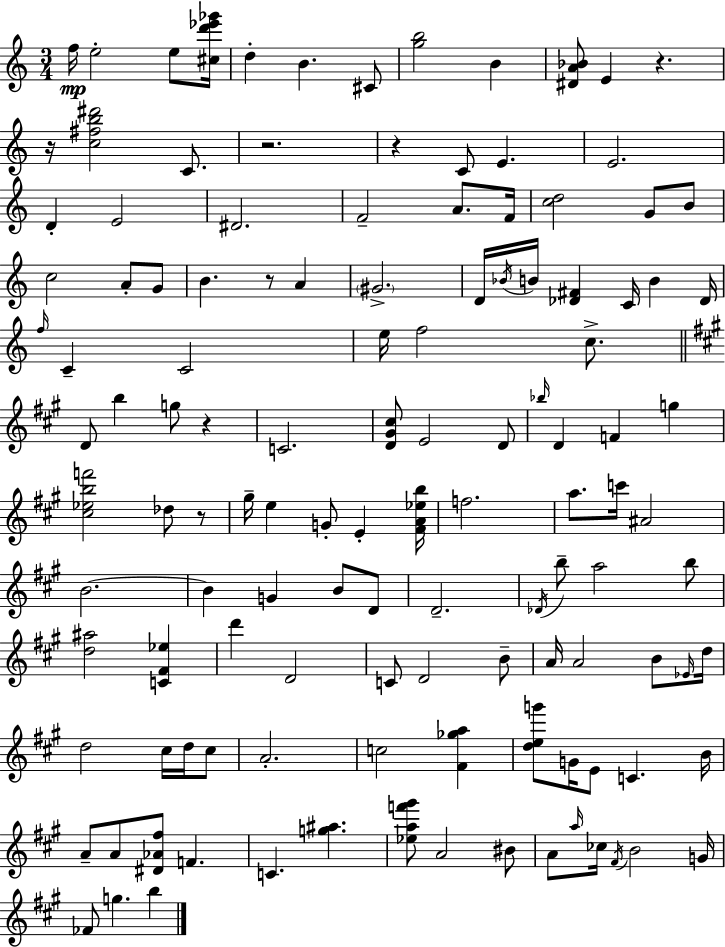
X:1
T:
M:3/4
L:1/8
K:Am
!mp!f/2 .e4 e [^cd'_e'_g']/2 | .d2 B3 ^C | [gb]4 B2 | [^DA_B] E2 z3 |
z/2 [c^fb^d']4 C3/2 | z6 | z2 C E3 | E6 |
.D2 E4 | ^D6 | !tenuto!F4 A3/2 F/2 | [cd]4 G B |
c4 .A G | B3 z A2 | !accent!^G6 | D/2 {/_B/2} =B/2 [_D^F]2 C/2 =B2 _D/2 |
{f/2} !tenuto!C2 C4 | e/2 f4 !accent!c3/2 ||
K:A
D b2 =g z2 | =C6 | [DGc] E4 D | {_b/2} D2 =F2 =g2 |
[c_eb=f']4 _d z | !tenuto!g/2 e2 .=G .E2 [FA_eb]/2 | =f6 | a3/2 =c'/2 ^A4 |
B6- | B2 =G2 B D | !tenuto!D6 | {/_D/2} !tenuto!b a4 b |
[d^a]4 [=CF_e]2 | d'2 D4 | =C D4 !tenuto!B | A/2 A4 B {_E/2} d/2 |
d4 c/2 d/2 c | .A6 | =c4 [F_ga]2 | [de=g'] =G/2 E =C3 B/2 |
!tenuto!A A [^D_Af] =F3 | =C3 [=g^a]3 | [_ea=f'g'] A4 ^B | A {a/2} _c/2 {/F/2} B4 =G/2 |
_F =g3 b2 |]